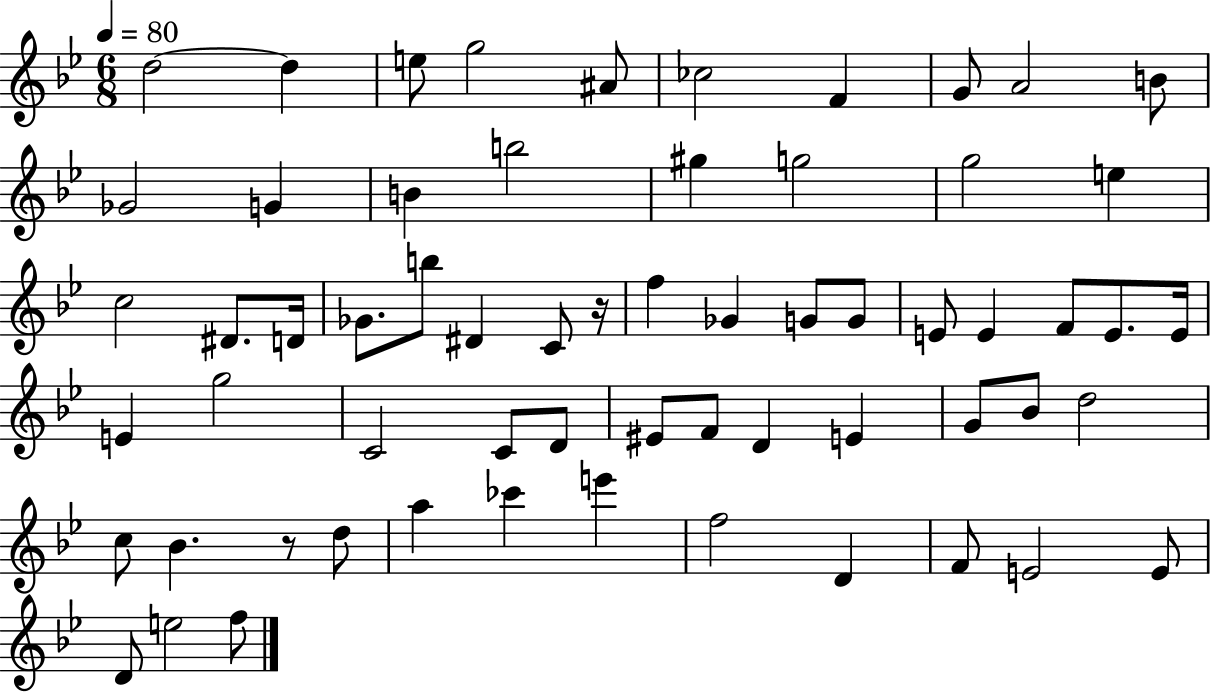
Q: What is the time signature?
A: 6/8